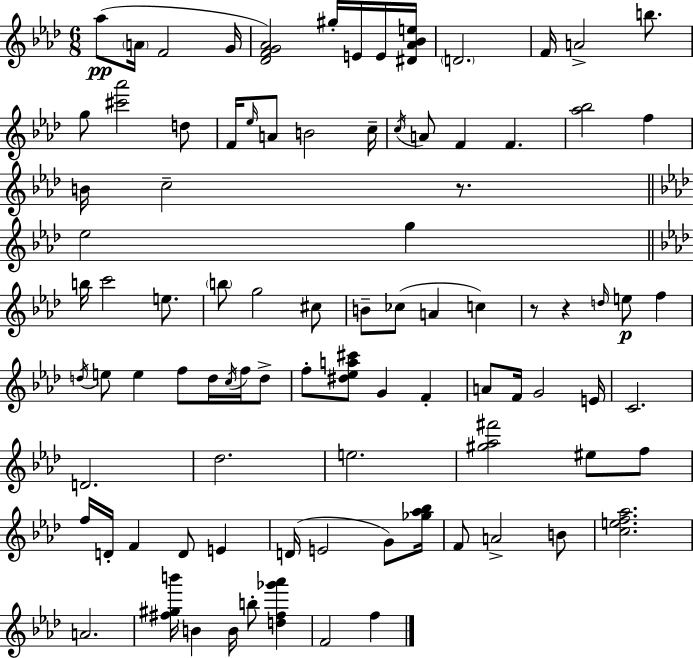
X:1
T:
M:6/8
L:1/8
K:Ab
(!pp!a =A/2 F4 G/2 | [DFGA]4) .^g/2 =E/2 =E/2 [^DAB=e]/2 | =D6 | F/2 !accent!=A4 =b3/2 |
g [^c'a']4 =d | F/2 {e/2} =A =B4 !tenuto!c/2 | {/c/2} =A F2 F3 | [ab]4 f2 |
=B/2 !tenuto!c4 z3/2 ||
K:Fm
e4 g2 ||
K:Fm
=b/2 c'4 =e3/2 | =b g4 ^c | !tenuto!=B (_c =A2 =c2) | z z2 {=d/2} !p!=e f2 |
{/=d/2} =e =e2 f =d/2 {/c/2} f/2 !accent!=d | .f [^de=a^c'] G2 .F2 | =A F/2 G4 =E/2 | C6 |
=D6 | d6 | =e6 | [^ga^f']4 ^e =f |
f/2 .=D/2 F2 =D =E2 | (=D/2 =E4 G) [_gab]/2 | F !accent!=A4 =B | [c=efa]6 |
=A6 | [^f^g=b']/2 =B2 =B/2 .=b [=d^f_g'a']2 | F4 f2 |]